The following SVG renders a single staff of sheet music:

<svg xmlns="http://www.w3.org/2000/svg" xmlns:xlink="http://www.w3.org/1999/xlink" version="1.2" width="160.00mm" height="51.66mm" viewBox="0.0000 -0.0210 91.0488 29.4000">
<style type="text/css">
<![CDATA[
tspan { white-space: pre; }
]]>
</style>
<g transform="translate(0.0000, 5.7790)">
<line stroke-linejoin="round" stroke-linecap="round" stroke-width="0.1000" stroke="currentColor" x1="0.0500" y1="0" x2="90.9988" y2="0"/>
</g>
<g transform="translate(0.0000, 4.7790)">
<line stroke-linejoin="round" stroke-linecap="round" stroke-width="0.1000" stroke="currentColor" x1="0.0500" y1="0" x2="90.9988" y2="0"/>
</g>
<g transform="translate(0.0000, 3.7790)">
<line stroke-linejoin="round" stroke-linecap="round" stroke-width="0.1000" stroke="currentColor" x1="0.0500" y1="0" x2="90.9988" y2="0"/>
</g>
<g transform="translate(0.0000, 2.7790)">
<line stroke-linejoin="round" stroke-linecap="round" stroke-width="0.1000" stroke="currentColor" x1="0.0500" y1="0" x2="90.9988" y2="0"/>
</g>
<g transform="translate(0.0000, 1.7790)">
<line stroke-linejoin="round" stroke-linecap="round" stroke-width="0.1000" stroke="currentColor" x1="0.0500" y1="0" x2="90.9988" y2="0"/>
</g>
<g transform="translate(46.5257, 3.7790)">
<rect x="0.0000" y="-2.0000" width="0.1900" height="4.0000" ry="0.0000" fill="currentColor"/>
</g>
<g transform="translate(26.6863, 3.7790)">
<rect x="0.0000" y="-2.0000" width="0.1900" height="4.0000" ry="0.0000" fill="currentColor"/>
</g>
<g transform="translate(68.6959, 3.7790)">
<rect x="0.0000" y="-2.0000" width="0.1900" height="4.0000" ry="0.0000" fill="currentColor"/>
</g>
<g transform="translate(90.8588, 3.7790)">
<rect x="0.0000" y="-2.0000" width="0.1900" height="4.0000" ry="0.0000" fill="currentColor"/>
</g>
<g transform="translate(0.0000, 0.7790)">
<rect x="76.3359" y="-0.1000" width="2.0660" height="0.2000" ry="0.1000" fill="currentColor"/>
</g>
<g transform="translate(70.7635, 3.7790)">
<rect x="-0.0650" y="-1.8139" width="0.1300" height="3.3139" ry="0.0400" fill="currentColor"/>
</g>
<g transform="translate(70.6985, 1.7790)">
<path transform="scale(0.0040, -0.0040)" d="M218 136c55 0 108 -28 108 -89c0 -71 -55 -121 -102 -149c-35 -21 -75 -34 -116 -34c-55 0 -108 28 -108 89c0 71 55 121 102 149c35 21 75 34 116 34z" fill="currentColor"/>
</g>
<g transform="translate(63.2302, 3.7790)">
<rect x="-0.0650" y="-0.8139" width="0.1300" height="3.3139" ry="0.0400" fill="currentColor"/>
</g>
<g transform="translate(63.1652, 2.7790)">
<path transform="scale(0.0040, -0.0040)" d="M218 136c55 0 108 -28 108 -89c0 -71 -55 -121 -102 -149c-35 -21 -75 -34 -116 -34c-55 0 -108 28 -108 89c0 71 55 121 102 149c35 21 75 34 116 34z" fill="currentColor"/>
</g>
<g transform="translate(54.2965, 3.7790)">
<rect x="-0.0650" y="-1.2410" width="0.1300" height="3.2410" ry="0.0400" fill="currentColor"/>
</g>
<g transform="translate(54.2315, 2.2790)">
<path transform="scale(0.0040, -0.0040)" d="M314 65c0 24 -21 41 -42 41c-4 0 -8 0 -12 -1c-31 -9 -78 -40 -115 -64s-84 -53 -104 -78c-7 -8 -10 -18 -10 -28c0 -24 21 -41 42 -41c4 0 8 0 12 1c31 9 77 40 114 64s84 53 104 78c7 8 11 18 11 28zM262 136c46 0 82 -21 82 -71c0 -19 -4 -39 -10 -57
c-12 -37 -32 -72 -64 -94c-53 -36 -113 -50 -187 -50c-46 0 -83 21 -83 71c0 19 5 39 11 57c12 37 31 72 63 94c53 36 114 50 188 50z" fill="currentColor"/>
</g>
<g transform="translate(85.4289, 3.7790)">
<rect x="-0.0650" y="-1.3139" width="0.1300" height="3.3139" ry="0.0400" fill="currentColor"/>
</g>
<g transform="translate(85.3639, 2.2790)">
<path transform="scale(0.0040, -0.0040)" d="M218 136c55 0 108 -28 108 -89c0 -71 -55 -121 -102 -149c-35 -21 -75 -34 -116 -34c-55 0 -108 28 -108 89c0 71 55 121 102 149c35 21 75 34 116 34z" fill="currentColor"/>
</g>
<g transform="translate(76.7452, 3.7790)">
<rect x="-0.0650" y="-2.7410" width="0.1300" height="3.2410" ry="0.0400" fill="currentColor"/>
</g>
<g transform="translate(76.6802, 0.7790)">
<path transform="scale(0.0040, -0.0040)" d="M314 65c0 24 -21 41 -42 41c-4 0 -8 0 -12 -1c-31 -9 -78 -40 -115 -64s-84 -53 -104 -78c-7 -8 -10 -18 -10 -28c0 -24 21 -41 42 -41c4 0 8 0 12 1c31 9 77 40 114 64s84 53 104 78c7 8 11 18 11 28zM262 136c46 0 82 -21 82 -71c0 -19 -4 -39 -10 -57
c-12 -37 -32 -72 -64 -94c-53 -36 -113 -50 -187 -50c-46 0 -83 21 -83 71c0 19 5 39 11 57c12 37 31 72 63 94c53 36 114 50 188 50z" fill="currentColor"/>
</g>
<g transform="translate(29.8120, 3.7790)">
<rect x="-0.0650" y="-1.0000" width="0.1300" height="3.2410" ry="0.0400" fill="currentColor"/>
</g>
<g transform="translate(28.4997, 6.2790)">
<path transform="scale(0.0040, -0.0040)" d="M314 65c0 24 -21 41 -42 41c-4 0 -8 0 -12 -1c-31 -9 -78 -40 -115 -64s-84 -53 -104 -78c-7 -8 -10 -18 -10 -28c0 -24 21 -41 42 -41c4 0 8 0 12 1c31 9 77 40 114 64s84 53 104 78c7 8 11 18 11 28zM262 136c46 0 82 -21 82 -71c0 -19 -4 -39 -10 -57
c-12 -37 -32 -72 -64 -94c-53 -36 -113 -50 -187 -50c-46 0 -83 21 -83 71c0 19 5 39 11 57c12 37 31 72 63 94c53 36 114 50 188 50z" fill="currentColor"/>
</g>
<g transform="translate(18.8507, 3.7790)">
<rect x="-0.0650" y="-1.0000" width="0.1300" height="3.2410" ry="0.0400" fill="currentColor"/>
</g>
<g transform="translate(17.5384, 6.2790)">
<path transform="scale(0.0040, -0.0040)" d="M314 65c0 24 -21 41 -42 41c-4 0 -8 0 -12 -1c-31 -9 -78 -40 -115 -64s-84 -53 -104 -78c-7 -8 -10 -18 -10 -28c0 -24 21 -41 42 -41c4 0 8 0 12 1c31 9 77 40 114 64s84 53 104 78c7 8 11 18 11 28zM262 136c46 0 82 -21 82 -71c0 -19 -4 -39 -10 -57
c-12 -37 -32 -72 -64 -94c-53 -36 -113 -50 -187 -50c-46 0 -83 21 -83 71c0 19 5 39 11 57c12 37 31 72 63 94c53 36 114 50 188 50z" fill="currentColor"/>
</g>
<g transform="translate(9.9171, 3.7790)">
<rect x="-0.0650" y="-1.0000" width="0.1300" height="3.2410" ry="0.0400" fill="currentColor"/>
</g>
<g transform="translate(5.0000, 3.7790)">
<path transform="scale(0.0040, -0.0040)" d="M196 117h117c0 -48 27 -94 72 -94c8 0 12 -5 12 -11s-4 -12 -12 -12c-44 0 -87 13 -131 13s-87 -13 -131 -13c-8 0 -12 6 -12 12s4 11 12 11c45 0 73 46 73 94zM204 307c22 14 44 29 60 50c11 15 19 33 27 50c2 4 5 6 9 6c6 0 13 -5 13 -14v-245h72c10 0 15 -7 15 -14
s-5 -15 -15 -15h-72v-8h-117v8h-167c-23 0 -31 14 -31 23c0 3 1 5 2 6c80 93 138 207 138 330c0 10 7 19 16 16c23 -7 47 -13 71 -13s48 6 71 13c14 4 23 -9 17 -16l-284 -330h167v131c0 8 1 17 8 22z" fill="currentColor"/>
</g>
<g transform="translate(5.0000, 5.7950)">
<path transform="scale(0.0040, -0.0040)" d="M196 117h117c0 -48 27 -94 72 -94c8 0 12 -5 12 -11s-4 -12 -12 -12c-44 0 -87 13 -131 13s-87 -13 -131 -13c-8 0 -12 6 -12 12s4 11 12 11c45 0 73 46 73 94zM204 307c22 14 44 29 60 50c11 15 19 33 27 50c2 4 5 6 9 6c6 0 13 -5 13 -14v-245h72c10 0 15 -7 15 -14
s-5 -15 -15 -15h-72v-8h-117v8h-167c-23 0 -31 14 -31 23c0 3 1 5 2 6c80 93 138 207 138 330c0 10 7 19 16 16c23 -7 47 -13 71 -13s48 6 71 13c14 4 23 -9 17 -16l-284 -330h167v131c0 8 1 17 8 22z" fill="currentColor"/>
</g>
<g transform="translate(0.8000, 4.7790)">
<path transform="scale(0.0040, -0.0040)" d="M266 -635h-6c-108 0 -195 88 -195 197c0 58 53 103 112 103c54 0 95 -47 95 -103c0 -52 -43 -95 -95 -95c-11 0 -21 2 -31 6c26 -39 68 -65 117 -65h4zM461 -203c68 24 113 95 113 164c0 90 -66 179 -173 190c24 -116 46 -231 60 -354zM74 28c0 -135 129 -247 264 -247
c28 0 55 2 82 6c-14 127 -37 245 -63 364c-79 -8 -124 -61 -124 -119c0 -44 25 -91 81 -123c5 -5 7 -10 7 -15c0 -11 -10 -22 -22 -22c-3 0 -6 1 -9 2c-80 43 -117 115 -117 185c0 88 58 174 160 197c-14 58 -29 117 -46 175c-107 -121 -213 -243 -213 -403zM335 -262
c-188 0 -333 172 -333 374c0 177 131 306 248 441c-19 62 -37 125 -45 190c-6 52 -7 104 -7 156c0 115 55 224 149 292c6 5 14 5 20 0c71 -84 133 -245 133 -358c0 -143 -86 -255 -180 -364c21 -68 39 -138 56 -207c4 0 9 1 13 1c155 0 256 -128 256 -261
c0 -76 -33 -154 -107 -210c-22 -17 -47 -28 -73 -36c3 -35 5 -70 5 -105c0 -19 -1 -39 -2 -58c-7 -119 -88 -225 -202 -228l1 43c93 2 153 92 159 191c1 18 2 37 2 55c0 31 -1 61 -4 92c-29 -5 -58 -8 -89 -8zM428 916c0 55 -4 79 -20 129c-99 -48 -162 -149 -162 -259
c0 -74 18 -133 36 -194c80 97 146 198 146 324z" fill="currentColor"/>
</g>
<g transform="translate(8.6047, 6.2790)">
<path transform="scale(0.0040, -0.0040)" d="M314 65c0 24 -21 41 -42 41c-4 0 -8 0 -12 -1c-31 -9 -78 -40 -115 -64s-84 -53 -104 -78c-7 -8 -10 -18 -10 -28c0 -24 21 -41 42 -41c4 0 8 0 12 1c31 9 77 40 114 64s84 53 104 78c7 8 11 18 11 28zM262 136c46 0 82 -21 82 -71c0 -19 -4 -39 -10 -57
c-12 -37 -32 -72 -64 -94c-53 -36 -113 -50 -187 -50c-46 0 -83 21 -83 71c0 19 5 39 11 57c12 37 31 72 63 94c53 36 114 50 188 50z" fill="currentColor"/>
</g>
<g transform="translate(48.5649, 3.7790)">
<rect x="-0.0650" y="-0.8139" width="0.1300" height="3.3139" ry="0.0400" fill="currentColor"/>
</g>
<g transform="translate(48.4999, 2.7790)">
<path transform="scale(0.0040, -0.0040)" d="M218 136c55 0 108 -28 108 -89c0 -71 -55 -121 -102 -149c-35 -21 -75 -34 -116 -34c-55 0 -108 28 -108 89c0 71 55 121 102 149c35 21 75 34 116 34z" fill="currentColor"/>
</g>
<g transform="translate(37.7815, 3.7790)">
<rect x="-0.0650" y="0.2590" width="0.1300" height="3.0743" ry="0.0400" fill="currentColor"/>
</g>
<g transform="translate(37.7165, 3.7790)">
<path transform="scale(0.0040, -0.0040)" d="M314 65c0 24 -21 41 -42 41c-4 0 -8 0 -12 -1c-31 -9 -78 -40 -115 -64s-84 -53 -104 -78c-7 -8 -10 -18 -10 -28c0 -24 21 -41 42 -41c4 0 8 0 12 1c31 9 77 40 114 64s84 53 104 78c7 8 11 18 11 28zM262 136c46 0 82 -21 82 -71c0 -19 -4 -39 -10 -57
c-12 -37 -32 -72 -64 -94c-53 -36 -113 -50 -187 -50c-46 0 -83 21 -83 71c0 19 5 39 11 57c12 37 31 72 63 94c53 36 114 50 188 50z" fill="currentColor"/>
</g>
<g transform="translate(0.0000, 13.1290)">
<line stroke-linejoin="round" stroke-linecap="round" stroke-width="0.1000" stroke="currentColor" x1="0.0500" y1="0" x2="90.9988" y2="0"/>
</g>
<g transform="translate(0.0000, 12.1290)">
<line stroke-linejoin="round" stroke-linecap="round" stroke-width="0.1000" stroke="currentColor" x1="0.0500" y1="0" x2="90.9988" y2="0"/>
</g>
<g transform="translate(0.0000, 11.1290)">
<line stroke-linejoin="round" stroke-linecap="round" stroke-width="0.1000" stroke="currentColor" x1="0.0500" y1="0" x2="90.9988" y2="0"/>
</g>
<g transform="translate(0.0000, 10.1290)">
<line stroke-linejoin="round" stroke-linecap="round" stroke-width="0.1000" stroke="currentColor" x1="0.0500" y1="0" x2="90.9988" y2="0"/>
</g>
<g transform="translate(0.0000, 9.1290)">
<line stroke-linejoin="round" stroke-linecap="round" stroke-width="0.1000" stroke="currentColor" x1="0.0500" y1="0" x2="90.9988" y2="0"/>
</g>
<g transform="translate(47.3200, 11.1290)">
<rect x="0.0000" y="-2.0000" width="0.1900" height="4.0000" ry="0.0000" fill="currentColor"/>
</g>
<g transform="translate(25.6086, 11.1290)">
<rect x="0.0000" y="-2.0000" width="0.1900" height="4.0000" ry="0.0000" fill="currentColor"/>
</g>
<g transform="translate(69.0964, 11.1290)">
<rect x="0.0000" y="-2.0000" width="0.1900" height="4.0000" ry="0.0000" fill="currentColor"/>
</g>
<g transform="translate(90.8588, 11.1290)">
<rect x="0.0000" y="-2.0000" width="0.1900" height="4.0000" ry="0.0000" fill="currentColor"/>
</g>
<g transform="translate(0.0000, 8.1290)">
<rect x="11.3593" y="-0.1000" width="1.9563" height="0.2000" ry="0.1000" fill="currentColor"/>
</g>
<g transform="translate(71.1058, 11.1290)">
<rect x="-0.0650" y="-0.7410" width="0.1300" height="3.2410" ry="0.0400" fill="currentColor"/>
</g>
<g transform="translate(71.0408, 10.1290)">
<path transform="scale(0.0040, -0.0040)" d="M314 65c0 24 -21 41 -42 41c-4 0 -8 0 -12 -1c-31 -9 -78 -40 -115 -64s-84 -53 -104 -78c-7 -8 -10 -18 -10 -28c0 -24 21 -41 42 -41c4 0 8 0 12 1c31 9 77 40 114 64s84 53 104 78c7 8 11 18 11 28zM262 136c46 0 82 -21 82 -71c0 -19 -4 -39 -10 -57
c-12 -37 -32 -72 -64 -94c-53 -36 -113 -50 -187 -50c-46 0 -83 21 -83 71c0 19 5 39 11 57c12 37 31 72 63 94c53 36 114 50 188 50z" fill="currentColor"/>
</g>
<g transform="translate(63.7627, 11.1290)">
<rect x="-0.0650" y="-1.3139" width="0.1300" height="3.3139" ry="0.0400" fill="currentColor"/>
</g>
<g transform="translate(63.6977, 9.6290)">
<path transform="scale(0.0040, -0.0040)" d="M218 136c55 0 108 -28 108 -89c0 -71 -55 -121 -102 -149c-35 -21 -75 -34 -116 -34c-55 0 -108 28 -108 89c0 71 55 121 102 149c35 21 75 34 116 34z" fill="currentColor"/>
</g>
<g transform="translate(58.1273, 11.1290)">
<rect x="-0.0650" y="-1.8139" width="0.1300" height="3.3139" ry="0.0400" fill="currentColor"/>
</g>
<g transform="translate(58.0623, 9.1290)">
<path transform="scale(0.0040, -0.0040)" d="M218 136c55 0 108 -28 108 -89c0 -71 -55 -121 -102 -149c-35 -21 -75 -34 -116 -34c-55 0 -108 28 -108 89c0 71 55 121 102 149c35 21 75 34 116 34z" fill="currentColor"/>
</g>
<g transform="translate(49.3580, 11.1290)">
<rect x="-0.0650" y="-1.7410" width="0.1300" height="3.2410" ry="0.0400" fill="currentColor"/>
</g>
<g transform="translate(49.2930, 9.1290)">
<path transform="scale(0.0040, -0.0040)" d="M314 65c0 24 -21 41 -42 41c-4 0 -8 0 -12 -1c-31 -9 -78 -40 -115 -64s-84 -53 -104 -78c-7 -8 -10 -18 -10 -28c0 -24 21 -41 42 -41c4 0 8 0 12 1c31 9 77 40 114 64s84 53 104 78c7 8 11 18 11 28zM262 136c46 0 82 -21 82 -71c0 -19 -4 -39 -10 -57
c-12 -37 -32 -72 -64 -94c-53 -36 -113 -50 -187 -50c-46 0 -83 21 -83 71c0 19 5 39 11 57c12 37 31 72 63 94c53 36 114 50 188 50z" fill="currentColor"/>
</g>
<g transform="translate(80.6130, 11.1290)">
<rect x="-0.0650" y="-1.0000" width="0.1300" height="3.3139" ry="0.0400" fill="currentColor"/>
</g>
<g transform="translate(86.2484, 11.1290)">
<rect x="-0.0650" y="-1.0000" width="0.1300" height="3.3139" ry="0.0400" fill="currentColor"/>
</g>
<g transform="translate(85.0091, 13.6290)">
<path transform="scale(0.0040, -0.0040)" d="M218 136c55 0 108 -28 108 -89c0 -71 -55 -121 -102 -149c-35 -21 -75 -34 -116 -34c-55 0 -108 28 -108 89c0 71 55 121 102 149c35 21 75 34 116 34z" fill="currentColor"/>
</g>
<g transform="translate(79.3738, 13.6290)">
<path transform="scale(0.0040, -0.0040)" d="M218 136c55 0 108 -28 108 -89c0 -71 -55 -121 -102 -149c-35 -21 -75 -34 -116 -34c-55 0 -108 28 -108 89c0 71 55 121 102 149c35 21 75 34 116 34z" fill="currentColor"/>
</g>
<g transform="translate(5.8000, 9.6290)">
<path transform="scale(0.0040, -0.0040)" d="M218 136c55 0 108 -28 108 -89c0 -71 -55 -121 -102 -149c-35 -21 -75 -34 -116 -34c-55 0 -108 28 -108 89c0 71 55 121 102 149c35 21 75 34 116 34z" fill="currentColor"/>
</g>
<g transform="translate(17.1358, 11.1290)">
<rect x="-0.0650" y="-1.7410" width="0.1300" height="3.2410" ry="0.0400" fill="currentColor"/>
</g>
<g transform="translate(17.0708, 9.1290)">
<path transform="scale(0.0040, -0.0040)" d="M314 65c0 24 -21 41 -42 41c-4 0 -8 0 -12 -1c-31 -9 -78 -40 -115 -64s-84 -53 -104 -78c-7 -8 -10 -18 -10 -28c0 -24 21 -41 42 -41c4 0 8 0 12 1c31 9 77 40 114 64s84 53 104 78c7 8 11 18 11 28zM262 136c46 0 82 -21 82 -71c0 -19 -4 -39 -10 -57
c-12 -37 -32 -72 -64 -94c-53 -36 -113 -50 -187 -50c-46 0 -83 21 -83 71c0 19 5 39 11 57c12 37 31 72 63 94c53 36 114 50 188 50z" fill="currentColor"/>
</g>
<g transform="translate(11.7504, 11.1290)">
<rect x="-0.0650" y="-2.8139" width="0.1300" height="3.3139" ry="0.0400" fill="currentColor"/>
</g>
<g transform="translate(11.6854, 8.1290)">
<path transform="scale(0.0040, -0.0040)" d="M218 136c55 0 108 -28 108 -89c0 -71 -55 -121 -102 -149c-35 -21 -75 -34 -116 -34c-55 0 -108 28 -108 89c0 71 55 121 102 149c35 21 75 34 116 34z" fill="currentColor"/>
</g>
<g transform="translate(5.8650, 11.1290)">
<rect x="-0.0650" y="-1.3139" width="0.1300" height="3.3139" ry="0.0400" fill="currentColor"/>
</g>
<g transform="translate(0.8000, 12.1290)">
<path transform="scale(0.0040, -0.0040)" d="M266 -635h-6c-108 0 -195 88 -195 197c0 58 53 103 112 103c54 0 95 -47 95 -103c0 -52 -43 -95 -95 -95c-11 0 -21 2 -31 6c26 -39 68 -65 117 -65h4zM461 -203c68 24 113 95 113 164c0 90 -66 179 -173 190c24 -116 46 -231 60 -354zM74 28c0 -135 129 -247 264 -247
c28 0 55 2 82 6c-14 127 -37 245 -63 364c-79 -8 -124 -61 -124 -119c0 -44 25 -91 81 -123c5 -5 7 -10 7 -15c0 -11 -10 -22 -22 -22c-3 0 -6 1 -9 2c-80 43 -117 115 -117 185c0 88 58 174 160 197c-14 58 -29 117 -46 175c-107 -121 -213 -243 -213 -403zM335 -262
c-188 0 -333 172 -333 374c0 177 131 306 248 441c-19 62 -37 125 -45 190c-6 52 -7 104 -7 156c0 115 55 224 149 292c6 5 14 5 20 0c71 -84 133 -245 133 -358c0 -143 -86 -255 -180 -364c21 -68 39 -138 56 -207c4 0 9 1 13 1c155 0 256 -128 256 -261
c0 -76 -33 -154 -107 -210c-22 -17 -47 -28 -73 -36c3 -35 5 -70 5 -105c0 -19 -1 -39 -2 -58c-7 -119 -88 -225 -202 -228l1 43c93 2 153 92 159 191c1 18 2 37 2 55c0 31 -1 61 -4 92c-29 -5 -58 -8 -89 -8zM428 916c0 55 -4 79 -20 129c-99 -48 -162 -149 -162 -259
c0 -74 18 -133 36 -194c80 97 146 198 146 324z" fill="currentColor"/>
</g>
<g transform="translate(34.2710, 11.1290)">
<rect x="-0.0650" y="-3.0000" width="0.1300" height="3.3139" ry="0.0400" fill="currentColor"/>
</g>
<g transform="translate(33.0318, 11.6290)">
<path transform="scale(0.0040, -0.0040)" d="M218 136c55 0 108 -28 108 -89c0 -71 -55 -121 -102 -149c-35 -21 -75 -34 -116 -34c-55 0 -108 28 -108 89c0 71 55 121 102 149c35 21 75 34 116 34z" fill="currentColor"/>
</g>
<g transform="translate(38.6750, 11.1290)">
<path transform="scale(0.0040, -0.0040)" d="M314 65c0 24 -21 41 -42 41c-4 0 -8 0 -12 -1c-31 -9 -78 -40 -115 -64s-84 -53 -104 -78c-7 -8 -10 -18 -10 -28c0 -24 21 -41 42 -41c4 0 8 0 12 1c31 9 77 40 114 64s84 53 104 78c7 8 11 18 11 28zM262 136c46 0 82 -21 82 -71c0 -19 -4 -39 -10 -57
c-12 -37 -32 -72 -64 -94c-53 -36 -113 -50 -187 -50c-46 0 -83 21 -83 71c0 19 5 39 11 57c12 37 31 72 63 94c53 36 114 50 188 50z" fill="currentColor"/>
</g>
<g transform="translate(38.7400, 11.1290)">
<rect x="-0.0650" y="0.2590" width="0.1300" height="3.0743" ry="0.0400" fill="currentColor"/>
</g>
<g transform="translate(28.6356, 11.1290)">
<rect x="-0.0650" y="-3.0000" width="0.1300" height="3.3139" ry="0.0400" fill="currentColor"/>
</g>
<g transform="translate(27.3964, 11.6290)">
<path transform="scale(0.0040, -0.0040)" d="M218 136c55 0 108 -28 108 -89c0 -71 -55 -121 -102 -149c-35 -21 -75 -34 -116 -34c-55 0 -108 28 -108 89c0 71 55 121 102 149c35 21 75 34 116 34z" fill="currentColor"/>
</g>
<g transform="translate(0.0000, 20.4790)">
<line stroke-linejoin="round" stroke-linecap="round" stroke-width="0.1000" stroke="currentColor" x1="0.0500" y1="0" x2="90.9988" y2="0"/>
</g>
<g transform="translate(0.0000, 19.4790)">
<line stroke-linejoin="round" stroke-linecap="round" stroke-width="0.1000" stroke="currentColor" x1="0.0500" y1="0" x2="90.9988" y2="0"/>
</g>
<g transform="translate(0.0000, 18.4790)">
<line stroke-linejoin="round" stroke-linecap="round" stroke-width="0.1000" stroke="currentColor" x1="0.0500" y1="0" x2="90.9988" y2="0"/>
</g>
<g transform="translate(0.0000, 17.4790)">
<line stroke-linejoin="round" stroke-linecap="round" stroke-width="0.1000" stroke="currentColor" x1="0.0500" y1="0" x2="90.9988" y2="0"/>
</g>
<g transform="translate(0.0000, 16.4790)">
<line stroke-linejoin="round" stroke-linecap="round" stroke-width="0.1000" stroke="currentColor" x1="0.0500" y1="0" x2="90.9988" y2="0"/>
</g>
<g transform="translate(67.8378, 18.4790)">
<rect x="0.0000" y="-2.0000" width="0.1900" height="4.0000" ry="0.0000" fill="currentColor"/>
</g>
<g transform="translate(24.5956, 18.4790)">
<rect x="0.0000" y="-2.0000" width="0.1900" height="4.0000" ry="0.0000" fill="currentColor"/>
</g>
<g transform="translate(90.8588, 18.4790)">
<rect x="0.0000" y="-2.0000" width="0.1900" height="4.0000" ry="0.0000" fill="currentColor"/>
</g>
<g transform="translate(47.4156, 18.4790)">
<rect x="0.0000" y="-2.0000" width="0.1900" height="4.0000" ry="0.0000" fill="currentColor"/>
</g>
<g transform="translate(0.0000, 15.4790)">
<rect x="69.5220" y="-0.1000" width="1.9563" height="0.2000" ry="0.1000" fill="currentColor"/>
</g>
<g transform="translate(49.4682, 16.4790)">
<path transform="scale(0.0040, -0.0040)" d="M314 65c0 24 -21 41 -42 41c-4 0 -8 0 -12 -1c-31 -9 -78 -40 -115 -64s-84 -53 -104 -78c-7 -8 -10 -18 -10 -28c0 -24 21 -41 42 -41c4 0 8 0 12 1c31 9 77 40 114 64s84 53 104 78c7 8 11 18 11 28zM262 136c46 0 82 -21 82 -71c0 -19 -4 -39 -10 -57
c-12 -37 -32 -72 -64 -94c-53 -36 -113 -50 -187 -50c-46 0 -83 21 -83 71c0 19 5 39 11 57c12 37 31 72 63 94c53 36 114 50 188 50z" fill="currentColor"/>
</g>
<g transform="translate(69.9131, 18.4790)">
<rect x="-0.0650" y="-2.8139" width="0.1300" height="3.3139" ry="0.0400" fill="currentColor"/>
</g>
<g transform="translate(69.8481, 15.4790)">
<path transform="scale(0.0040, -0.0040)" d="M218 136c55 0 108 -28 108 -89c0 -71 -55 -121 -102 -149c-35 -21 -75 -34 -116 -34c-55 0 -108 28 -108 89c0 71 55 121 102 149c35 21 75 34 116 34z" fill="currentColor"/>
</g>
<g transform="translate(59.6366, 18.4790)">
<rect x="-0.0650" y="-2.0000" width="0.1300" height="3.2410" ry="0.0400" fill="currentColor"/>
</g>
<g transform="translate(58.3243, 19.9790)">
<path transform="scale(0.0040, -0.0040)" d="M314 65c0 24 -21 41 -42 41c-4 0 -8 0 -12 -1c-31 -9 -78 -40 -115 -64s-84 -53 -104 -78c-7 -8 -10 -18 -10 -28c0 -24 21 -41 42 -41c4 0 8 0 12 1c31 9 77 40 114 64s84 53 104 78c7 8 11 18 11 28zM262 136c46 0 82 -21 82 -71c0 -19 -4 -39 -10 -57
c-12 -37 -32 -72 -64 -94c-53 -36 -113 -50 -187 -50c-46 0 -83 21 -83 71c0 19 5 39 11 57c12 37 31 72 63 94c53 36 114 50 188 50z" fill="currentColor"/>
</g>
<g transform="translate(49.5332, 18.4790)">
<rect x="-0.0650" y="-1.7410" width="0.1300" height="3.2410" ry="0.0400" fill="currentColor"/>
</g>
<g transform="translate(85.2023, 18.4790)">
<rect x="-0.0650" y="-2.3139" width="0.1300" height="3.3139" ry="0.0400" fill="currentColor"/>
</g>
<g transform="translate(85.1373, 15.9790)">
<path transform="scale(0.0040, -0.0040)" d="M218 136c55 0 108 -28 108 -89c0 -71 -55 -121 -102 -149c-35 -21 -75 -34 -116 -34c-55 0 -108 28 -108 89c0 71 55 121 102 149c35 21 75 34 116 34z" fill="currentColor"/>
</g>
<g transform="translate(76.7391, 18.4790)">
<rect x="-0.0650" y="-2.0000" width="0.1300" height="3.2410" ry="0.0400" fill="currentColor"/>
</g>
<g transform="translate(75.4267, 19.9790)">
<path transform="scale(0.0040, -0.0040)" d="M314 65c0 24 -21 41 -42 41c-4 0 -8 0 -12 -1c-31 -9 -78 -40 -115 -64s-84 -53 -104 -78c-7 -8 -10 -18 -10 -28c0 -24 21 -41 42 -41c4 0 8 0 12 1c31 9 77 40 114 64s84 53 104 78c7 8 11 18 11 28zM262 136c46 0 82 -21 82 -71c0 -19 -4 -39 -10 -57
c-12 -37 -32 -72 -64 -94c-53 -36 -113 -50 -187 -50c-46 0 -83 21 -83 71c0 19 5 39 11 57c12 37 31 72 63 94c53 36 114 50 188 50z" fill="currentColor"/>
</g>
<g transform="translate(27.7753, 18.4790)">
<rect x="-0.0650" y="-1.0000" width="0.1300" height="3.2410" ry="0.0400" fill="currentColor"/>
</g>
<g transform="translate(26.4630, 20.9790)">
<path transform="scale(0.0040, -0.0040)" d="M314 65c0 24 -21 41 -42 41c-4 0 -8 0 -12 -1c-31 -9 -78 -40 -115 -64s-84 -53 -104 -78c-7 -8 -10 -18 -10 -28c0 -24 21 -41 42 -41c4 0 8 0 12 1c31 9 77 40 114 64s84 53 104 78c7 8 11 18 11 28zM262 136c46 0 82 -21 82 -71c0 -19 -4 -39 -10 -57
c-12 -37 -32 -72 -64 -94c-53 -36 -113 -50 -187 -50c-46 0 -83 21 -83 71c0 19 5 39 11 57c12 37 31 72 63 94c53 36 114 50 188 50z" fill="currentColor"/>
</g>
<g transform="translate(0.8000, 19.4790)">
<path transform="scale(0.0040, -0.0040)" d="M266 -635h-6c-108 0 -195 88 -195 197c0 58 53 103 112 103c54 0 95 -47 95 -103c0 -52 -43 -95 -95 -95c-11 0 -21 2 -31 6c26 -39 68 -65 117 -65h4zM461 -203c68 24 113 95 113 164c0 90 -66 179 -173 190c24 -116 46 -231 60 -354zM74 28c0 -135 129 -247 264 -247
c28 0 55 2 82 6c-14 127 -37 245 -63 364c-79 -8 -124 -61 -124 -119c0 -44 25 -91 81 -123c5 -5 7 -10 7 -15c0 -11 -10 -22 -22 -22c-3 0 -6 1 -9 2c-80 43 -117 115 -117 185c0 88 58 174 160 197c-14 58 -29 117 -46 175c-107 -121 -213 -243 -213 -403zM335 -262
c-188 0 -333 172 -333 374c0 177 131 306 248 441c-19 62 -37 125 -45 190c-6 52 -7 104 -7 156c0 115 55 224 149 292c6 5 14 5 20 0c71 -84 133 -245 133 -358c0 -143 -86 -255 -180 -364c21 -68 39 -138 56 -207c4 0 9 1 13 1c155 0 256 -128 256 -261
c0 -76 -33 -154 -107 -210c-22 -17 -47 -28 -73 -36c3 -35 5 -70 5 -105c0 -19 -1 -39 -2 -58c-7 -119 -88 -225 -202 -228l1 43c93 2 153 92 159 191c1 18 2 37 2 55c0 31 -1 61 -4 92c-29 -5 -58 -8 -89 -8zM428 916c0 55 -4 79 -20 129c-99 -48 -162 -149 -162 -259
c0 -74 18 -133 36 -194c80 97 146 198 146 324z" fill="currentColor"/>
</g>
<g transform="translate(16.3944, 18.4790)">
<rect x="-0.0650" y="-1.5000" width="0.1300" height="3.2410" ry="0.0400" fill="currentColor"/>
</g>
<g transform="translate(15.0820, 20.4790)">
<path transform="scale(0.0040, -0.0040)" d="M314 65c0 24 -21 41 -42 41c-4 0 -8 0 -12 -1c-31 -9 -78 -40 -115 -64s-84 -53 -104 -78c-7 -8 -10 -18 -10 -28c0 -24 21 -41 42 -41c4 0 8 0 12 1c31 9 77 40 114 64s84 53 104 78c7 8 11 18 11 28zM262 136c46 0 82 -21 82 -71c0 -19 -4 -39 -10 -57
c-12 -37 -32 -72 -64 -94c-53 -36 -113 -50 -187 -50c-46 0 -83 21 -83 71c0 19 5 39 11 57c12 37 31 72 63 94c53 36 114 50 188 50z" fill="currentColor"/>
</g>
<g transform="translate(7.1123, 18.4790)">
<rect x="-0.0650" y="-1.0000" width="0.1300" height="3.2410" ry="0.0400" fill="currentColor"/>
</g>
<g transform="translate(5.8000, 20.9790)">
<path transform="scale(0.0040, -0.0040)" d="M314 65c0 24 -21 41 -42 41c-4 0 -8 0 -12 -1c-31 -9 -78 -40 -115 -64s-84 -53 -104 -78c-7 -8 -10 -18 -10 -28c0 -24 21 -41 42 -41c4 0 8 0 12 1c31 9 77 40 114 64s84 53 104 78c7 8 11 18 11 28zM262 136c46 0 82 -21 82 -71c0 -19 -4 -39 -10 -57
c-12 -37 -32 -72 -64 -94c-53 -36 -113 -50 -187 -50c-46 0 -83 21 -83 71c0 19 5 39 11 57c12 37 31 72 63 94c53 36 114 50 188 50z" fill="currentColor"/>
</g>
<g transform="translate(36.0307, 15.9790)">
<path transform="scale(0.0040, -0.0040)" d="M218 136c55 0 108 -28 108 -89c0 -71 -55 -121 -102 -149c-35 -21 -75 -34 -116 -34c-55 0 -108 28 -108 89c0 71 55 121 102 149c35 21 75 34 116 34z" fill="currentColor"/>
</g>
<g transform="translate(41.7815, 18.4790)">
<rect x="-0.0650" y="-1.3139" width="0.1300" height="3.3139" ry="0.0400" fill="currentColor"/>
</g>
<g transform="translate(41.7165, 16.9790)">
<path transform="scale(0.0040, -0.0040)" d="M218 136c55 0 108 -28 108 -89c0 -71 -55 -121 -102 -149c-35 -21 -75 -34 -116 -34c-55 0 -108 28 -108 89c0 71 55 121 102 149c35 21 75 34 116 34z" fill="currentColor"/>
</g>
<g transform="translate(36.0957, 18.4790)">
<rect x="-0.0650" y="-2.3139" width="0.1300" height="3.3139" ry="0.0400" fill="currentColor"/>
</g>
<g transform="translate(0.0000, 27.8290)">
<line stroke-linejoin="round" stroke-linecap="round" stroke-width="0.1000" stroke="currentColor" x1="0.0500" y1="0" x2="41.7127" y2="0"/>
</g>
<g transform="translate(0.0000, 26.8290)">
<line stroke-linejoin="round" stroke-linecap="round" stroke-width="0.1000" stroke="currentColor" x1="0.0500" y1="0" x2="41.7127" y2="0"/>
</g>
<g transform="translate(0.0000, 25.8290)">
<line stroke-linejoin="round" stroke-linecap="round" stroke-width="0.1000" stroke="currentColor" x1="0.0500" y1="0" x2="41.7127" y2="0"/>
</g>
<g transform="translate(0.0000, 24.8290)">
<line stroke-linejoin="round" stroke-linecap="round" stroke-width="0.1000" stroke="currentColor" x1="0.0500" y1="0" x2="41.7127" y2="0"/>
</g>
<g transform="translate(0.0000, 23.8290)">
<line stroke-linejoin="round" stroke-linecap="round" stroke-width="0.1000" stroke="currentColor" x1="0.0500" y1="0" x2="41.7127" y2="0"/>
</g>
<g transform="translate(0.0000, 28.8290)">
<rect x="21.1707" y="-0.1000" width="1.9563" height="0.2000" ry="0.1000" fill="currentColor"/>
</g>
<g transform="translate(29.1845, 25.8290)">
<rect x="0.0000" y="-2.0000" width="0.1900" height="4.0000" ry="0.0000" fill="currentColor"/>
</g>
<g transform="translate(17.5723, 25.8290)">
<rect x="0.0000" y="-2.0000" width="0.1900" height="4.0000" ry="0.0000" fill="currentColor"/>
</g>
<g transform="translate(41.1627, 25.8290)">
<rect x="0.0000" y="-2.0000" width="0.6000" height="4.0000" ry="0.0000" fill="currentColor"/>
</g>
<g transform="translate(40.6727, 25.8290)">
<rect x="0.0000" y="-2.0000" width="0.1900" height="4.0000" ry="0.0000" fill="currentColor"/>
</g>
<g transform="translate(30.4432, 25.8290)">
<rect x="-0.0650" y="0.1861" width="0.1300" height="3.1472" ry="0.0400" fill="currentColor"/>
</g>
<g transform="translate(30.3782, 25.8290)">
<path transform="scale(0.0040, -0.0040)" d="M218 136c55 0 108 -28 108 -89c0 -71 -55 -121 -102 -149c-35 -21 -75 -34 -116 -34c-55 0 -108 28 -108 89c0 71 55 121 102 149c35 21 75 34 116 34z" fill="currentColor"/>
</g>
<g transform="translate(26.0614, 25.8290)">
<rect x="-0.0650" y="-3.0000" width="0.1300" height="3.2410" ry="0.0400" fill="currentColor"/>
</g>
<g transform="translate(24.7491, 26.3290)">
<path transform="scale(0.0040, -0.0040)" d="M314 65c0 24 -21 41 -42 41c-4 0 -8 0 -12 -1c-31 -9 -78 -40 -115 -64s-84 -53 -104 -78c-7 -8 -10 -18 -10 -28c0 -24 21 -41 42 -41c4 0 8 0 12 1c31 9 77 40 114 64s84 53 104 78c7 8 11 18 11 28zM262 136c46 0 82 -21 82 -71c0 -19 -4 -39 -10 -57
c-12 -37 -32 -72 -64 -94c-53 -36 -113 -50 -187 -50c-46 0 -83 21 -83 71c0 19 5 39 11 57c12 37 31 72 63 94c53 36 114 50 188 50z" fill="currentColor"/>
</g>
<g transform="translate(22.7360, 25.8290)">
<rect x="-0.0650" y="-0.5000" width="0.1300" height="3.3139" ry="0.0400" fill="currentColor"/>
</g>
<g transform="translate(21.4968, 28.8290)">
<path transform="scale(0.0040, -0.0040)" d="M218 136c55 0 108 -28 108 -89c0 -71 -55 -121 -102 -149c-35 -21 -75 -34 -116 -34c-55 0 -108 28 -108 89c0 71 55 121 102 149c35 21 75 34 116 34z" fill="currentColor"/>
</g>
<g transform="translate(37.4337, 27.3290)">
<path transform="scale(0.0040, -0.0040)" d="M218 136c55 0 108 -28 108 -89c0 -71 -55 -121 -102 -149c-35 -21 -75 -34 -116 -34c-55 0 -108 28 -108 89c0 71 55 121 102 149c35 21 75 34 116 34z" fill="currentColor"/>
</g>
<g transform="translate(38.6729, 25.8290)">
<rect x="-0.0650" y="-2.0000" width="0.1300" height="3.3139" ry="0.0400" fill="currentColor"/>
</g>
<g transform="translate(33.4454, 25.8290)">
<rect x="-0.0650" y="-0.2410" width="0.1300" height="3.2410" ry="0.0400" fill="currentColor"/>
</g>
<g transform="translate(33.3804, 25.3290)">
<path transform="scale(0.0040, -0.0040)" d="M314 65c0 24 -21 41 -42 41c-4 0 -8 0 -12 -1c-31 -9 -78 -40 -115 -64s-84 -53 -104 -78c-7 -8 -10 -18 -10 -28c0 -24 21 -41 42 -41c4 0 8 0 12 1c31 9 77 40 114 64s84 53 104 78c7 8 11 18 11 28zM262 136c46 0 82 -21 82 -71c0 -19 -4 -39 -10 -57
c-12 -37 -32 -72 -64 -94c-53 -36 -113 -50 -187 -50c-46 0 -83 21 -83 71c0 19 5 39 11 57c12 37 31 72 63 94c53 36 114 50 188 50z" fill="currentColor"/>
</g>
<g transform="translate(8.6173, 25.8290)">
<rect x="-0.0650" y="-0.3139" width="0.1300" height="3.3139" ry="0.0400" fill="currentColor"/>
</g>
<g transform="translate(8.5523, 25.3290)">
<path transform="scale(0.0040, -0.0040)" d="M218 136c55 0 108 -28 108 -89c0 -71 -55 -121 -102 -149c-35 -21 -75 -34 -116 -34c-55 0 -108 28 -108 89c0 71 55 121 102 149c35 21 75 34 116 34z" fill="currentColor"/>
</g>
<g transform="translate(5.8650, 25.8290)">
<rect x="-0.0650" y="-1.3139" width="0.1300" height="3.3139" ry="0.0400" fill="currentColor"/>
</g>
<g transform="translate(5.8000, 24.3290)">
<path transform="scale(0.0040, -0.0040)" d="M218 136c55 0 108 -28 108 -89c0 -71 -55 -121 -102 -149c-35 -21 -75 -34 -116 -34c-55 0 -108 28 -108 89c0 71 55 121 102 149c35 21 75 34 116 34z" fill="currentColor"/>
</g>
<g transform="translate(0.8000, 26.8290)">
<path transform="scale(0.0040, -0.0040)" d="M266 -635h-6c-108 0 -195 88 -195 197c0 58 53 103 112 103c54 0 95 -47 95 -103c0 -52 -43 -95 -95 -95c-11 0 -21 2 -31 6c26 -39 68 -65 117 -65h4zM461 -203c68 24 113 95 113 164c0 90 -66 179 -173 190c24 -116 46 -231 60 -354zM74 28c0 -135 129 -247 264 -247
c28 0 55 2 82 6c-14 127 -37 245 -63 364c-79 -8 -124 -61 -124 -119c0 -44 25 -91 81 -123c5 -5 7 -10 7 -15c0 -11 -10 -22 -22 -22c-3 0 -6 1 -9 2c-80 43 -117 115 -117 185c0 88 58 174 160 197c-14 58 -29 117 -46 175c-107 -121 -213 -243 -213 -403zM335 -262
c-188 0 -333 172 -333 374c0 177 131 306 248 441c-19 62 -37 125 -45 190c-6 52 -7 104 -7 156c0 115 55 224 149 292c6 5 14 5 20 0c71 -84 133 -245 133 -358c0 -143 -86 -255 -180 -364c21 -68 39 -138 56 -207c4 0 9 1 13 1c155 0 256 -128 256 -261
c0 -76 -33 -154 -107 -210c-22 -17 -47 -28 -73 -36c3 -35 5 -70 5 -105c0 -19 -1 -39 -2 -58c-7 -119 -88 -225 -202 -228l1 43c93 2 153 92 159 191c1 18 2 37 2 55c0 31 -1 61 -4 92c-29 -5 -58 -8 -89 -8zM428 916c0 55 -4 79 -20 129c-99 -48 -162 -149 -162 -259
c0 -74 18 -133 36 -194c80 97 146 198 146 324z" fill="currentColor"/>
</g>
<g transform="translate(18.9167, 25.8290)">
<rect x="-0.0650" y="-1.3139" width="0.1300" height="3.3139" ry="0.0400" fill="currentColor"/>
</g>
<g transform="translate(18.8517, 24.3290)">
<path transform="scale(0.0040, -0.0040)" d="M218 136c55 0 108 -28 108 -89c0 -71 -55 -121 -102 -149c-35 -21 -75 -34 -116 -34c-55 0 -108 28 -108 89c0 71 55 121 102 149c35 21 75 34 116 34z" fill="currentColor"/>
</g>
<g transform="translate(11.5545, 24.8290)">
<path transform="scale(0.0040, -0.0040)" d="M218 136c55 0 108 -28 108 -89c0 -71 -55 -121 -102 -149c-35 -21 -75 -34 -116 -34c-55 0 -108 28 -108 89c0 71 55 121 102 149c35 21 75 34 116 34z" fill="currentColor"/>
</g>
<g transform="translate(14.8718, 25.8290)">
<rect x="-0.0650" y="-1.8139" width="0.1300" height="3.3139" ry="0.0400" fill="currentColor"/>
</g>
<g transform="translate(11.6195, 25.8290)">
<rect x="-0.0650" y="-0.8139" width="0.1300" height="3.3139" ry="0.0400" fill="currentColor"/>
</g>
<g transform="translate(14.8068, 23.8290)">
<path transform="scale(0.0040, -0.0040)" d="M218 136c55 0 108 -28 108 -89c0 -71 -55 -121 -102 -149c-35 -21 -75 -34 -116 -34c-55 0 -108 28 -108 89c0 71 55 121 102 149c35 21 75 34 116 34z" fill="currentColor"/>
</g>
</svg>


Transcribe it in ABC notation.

X:1
T:
M:4/4
L:1/8
K:C
D4 D4 | D4 B4 | d2 e4 d2 | f2 a4 e2 |
e2 a2 f4 | A2 A2 B4 | f4 f2 e2 | d4 D2 D2 |
D4 E4 | D4 g2 e2 | f4 F4 | a2 F4 g2 |
e2 c2 d2 f2 | e2 C2 A4 | B2 c4 F2 |]